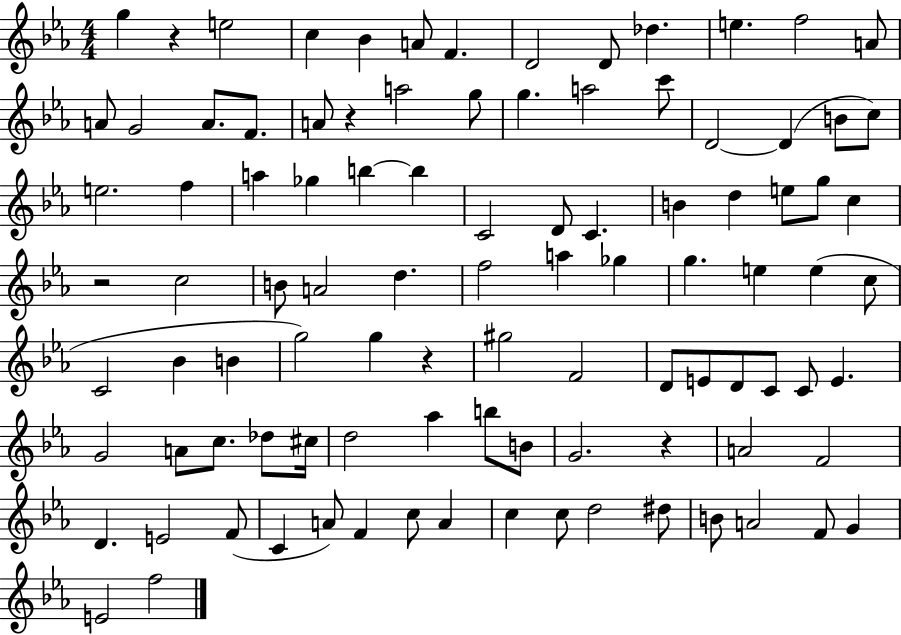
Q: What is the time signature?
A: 4/4